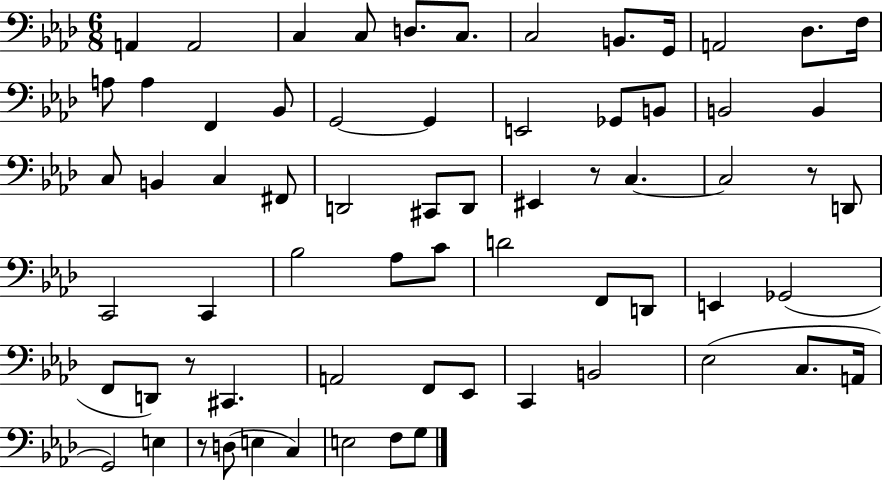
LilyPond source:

{
  \clef bass
  \numericTimeSignature
  \time 6/8
  \key aes \major
  a,4 a,2 | c4 c8 d8. c8. | c2 b,8. g,16 | a,2 des8. f16 | \break a8 a4 f,4 bes,8 | g,2~ g,4 | e,2 ges,8 b,8 | b,2 b,4 | \break c8 b,4 c4 fis,8 | d,2 cis,8 d,8 | eis,4 r8 c4.~ | c2 r8 d,8 | \break c,2 c,4 | bes2 aes8 c'8 | d'2 f,8 d,8 | e,4 ges,2( | \break f,8 d,8) r8 cis,4. | a,2 f,8 ees,8 | c,4 b,2 | ees2( c8. a,16 | \break g,2) e4 | r8 d8( e4 c4) | e2 f8 g8 | \bar "|."
}